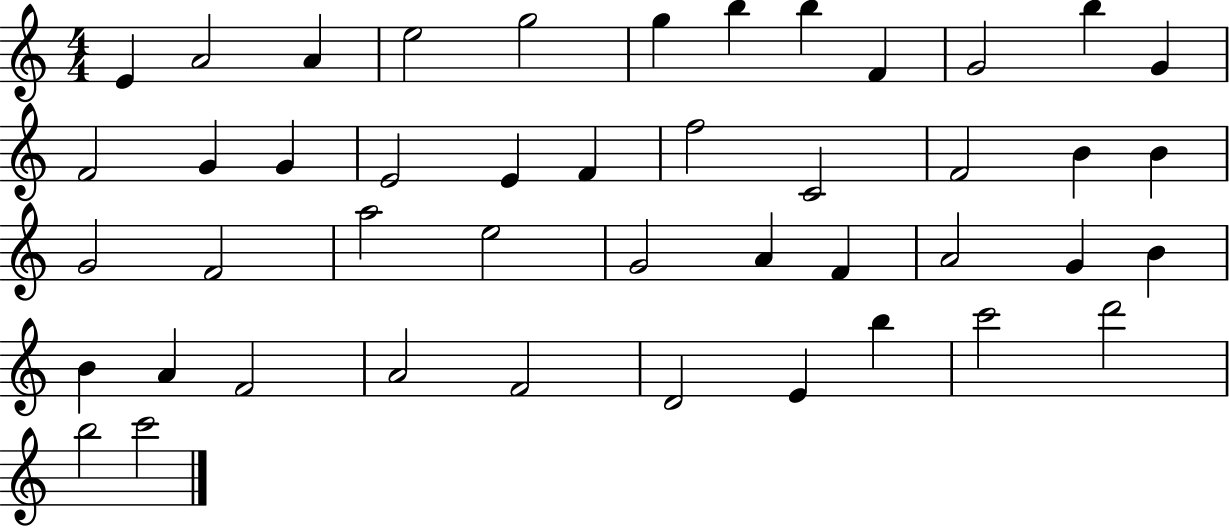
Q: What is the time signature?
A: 4/4